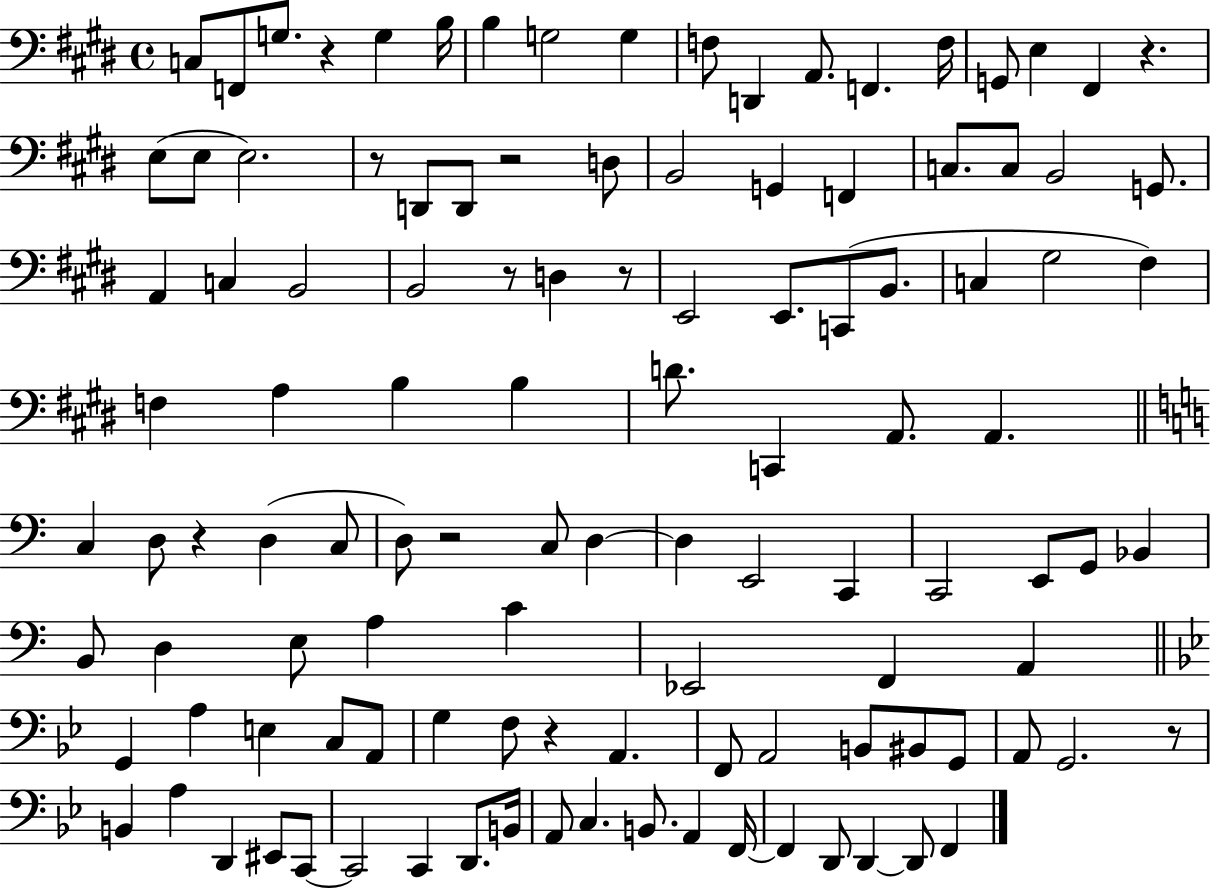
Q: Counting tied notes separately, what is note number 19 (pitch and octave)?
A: E3